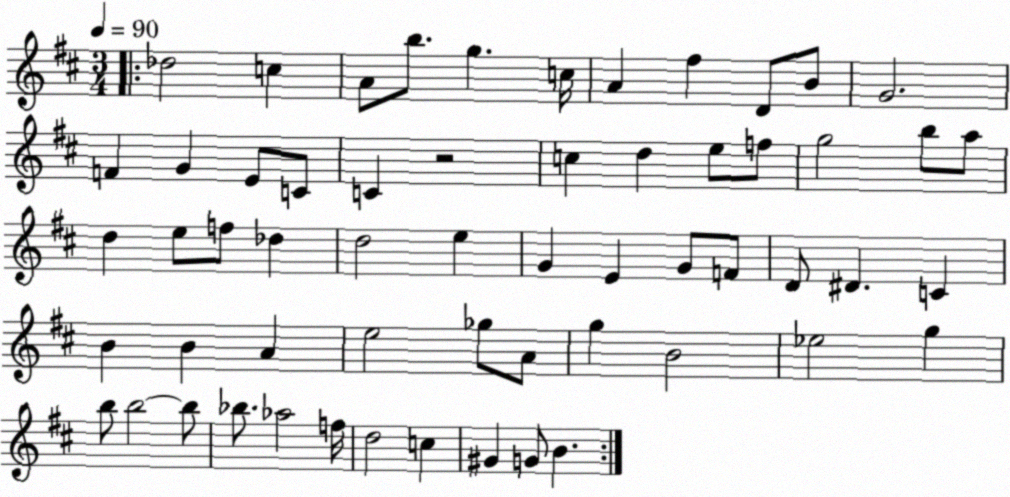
X:1
T:
M:3/4
L:1/8
Q:1/4=90
K:D
|: _d4 =c2 | A b3/2 g3 =c/2 | A2 f2 D B | G6 |
=F2 G2 E =C | =C2 z4 | =c2 d2 e =f | g4 b a |
d2 e =f _d2 | d4 e2 | G2 E2 G =F | D ^D3 =C2 |
B2 B2 A2 | e4 _g A | g2 B4 | _e4 g2 |
b b4- b | _b3/2 _a4 =f/2 | d4 =c2 | ^G2 =G B3 :|